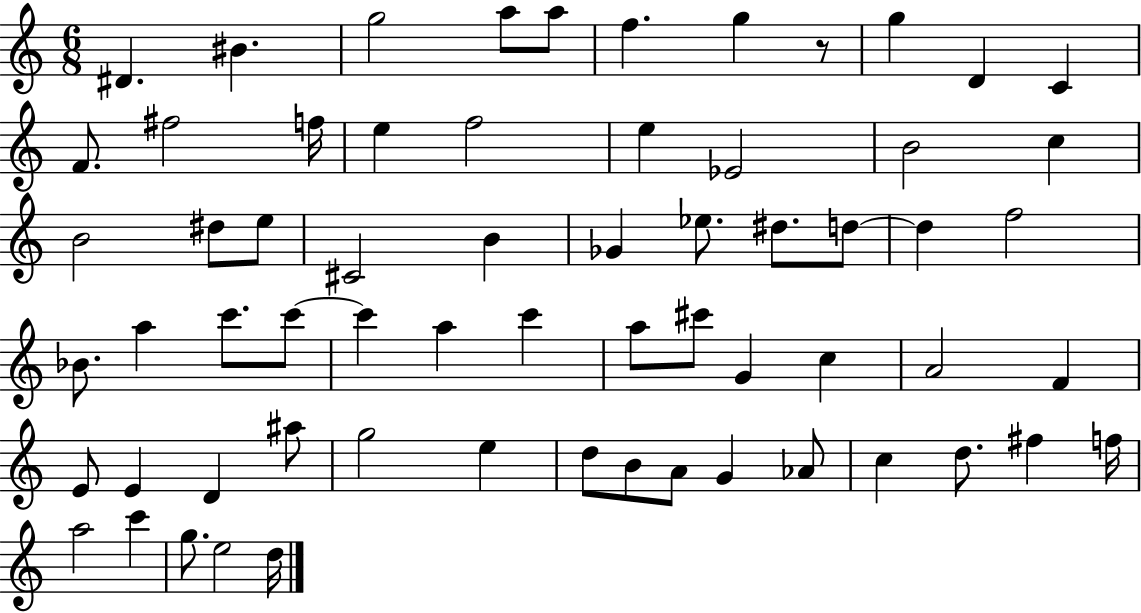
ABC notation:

X:1
T:
M:6/8
L:1/8
K:C
^D3 ^B3 | g4 a a | f3 g2 z | g2 D2 C2 |
F3/2 ^f4 =f/2 | e2 f4 | e2 _E4 | B4 c2 |
B4 ^d e | ^C4 B2 | _G2 _e3/2 ^d3/2 =d- | d2 f4 |
_B3/2 a2 c'3/2 c'- | c'2 a2 c'2 | a ^c' G2 =c2 | A4 F2 |
E E2 D2 ^a | g4 e2 | d B A G2 _A | c2 d3/2 ^f2 =f/2 |
a4 c'2 | g3/2 e4 d/2 |]